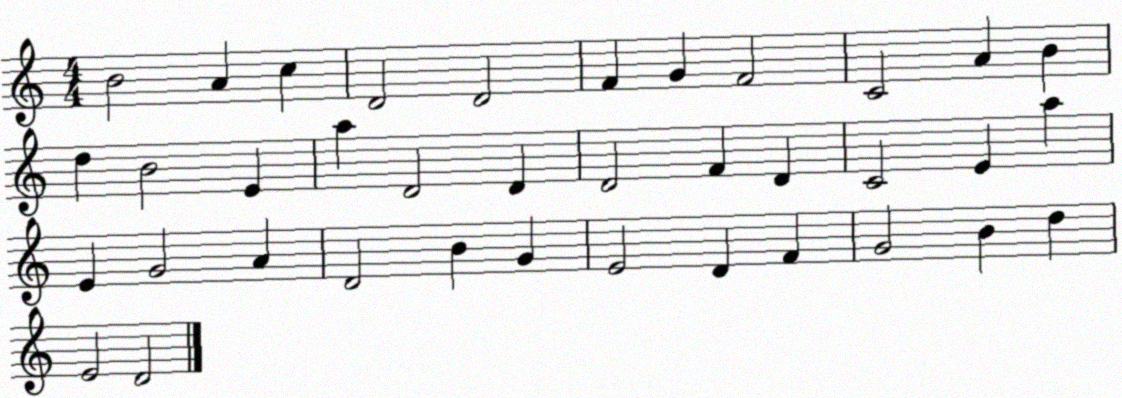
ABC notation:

X:1
T:
M:4/4
L:1/8
K:C
B4 A2 c2 | D4 D4 | F2 G2 F4 | C4 A2 B2 |
d2 B4 E2 | a2 D4 D2 | D4 F2 D2 | C4 E2 a2 |
E2 G4 A2 | D4 B2 G2 | E4 D2 F2 | G4 B2 d2 |
E4 D4 |]